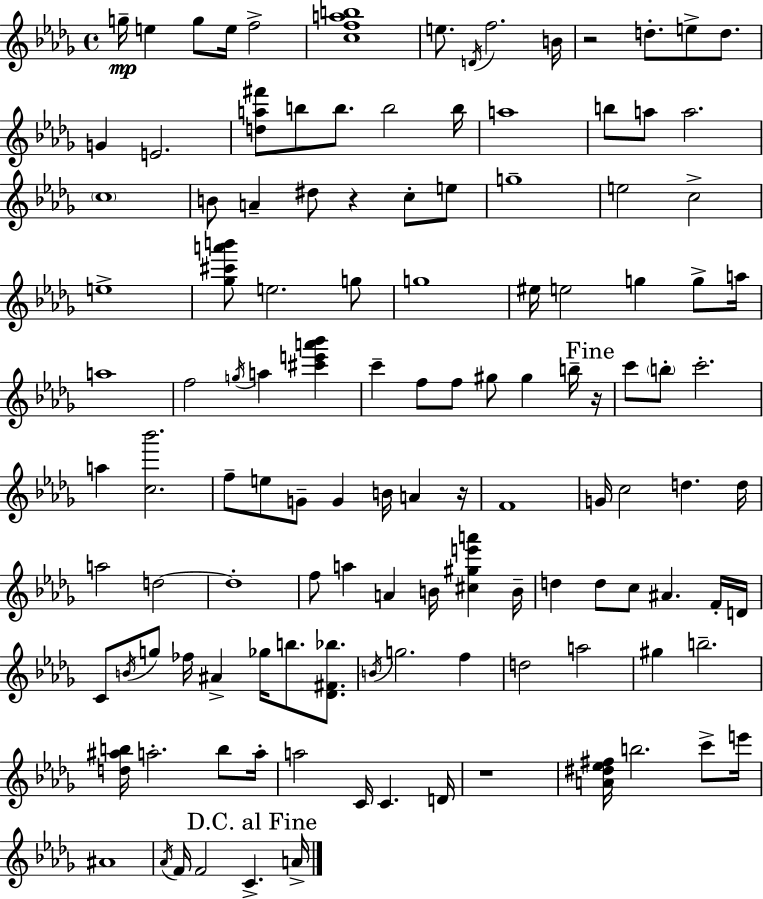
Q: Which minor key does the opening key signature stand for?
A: Bb minor